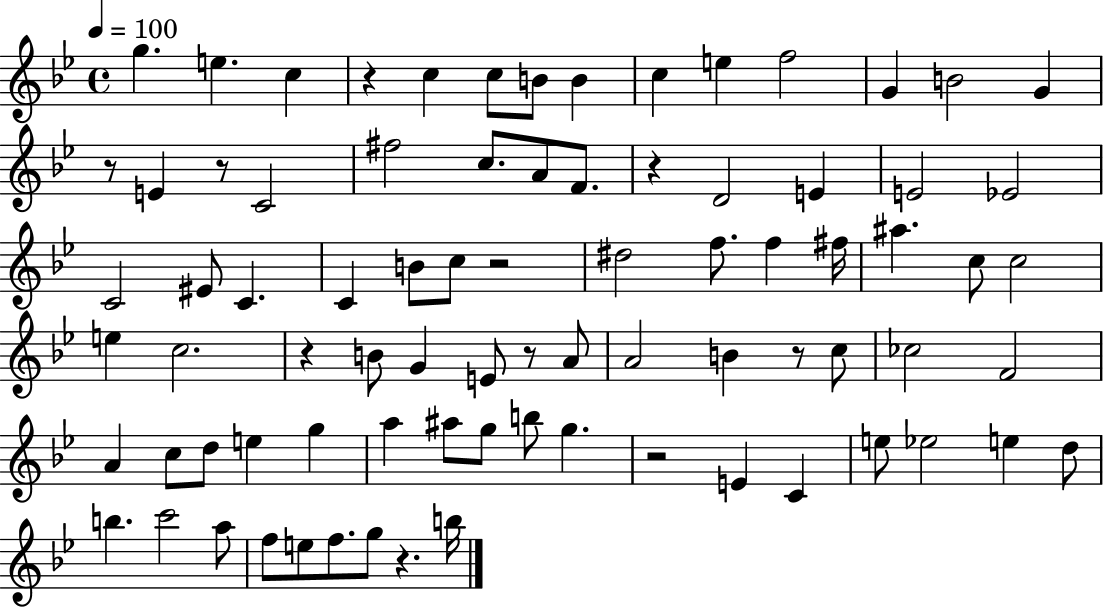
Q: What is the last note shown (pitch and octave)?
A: B5